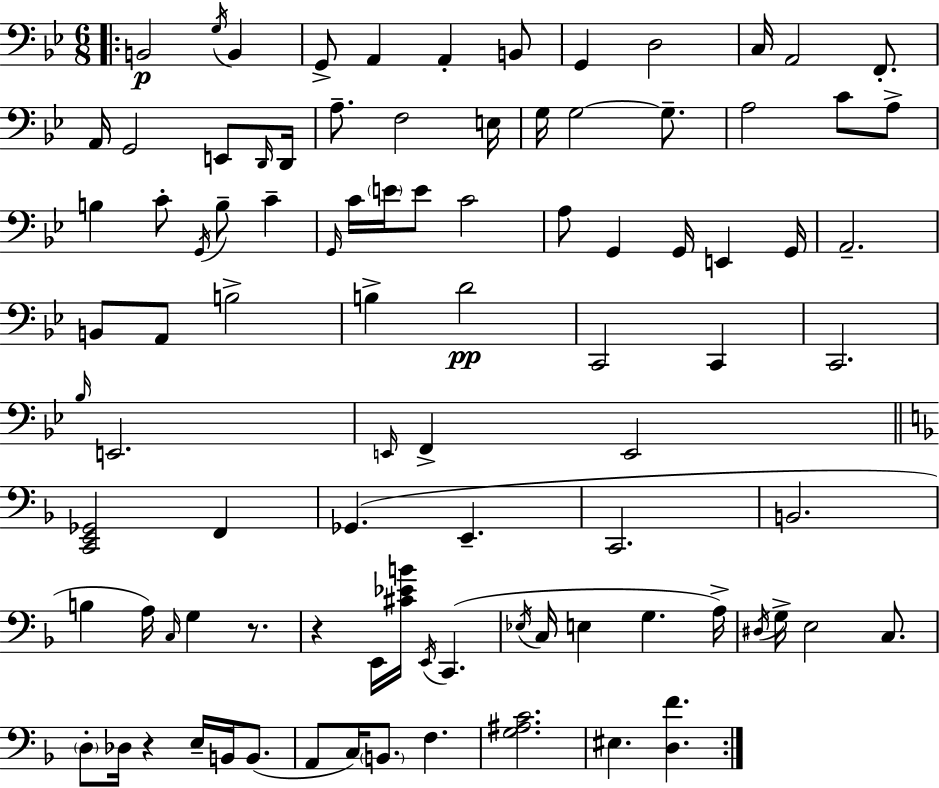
{
  \clef bass
  \numericTimeSignature
  \time 6/8
  \key g \minor
  \repeat volta 2 { \bar ".|:" b,2\p \acciaccatura { g16 } b,4 | g,8-> a,4 a,4-. b,8 | g,4 d2 | c16 a,2 f,8.-. | \break a,16 g,2 e,8 \grace { d,16 } d,16 | a8.-- f2 e16 | g16 g2~ g8.-- | a2 c'8 a8-> | \break b4 c'8-. \acciaccatura { g,16 } b8-- c'4-- | \grace { g,16 } c'16 \parenthesize e'16 e'8 c'2 | a8 g,4 g,16 e,4 g,16 | a,2.-- | \break b,8 a,8 b2-> | b4-> d'2\pp | c,2 c,4 | c,2. | \break \grace { bes16 } e,2. | \grace { e,16 } f,4-> e,2 | \bar "||" \break \key f \major <c, e, ges,>2 f,4 | ges,4.( e,4.-- | c,2. | b,2. | \break b4 a16) \grace { c16 } g4 r8. | r4 e,16 <cis' ees' b'>16 \acciaccatura { e,16 } c,4.( | \acciaccatura { ees16 } c16 e4 g4. a16->) | \acciaccatura { dis16 } g16-> e2 c8. | \break \parenthesize d8-. des16 r4 e16-- b,16 b,8.( | a,8 c16) \parenthesize b,8. f4. | <g ais c'>2. | eis4. <d f'>4. | \break }
}